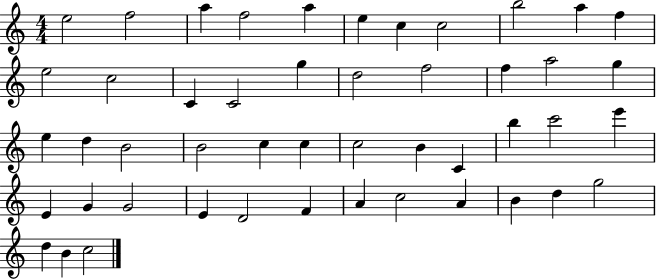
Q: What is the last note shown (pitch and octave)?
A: C5